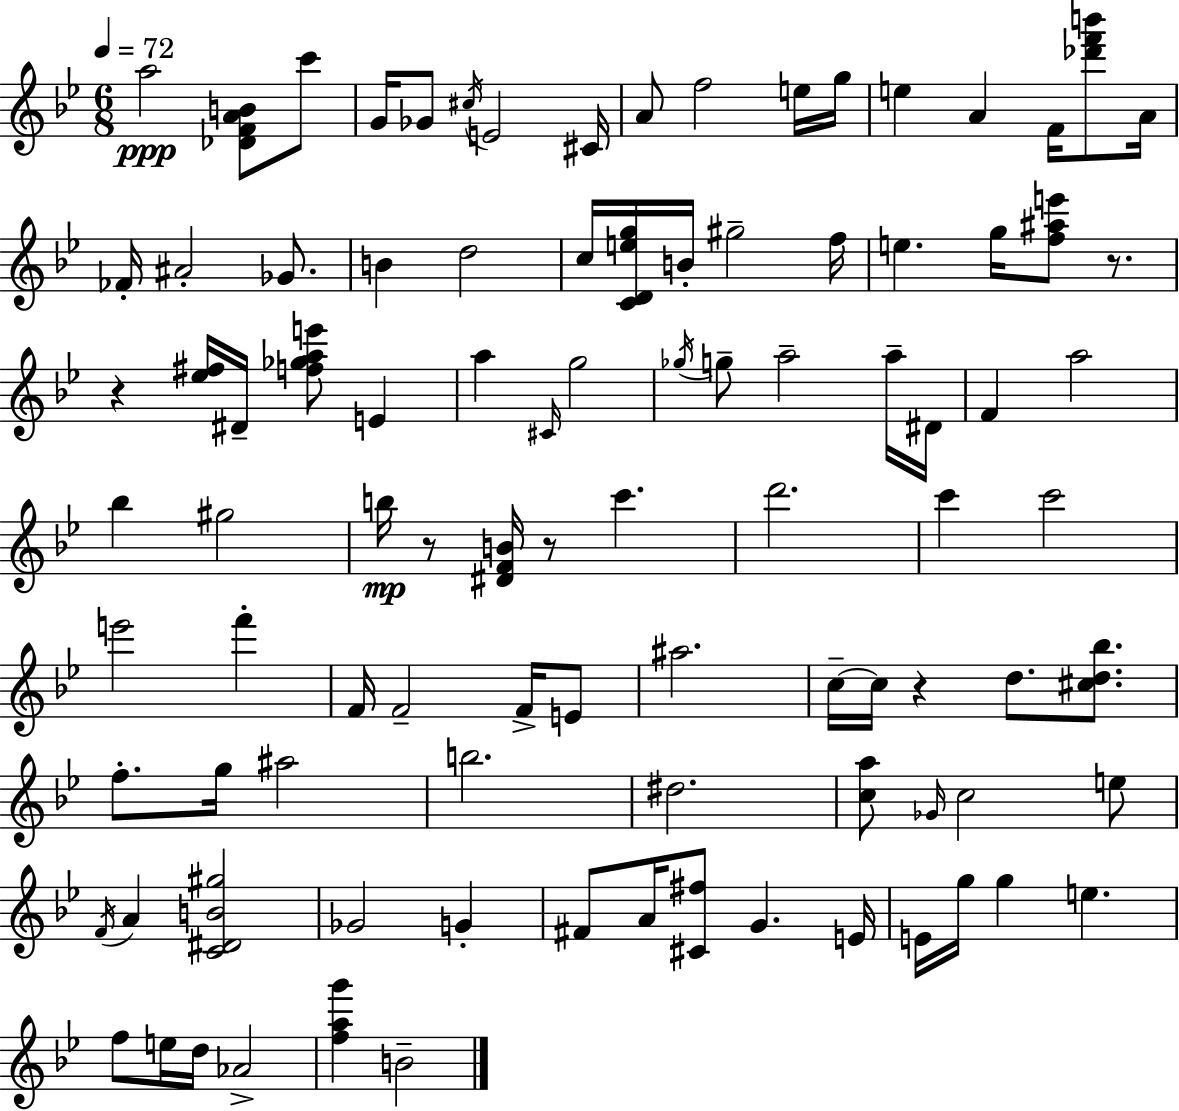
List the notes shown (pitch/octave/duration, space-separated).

A5/h [Db4,F4,A4,B4]/e C6/e G4/s Gb4/e {C#5/s} E4/h C#4/s A4/e F5/h E5/s G5/s E5/q A4/q F4/s [Db6,F6,B6]/e A4/s Fb4/s A#4/h Gb4/e. B4/q D5/h C5/s [C4,D4,E5,G5]/s B4/s G#5/h F5/s E5/q. G5/s [F5,A#5,E6]/e R/e. R/q [Eb5,F#5]/s D#4/s [F5,Gb5,A5,E6]/e E4/q A5/q {C#4/s} G5/h {Gb5/s} G5/e A5/h A5/s D#4/s F4/q A5/h Bb5/q G#5/h B5/s R/e [D#4,F4,B4]/s R/e C6/q. D6/h. C6/q C6/h E6/h F6/q F4/s F4/h F4/s E4/e A#5/h. C5/s C5/s R/q D5/e. [C#5,D5,Bb5]/e. F5/e. G5/s A#5/h B5/h. D#5/h. [C5,A5]/e {Gb4/s} C5/h E5/e {F4/s} A4/q [C4,D#4,B4,G#5]/h Gb4/h G4/q F#4/e A4/s [C#4,F#5]/e G4/q. E4/s E4/s G5/s G5/q E5/q. F5/e E5/s D5/s Ab4/h [F5,A5,G6]/q B4/h